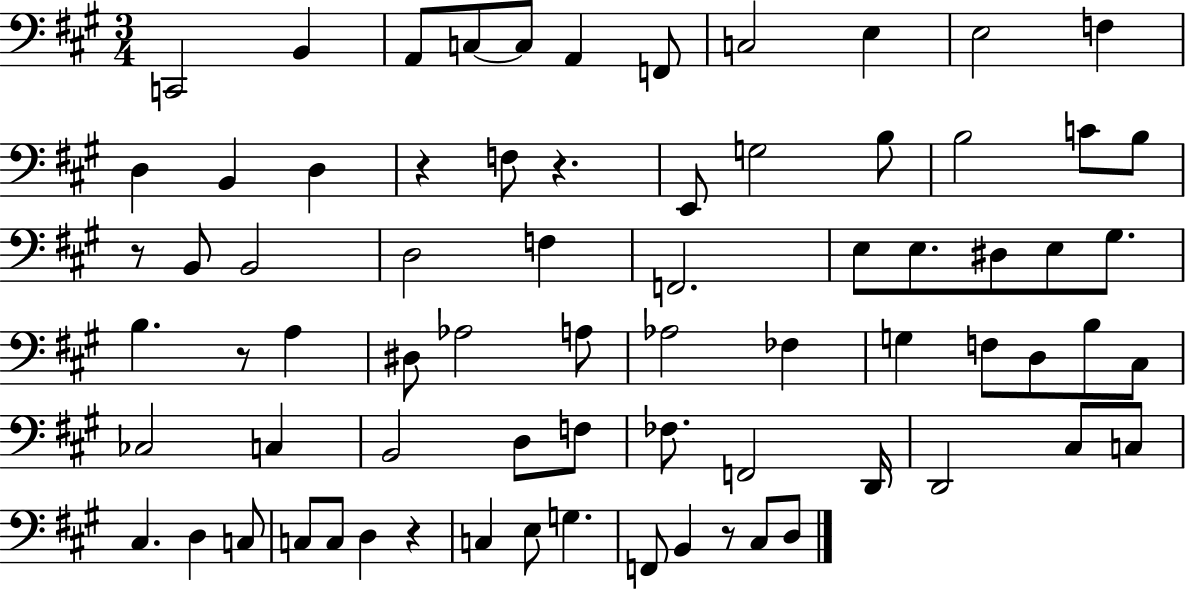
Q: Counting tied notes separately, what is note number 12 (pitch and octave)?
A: D3